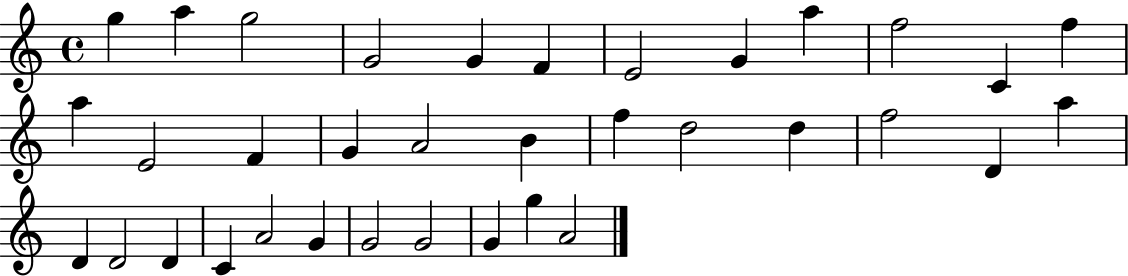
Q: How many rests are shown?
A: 0